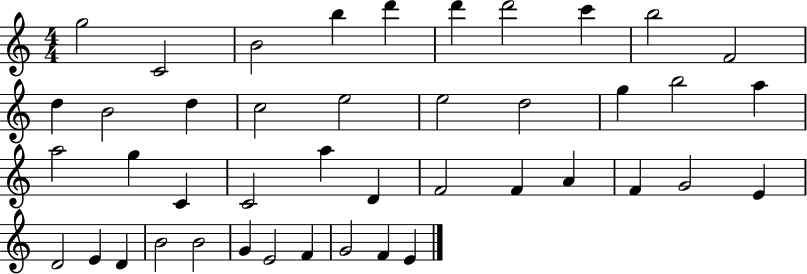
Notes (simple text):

G5/h C4/h B4/h B5/q D6/q D6/q D6/h C6/q B5/h F4/h D5/q B4/h D5/q C5/h E5/h E5/h D5/h G5/q B5/h A5/q A5/h G5/q C4/q C4/h A5/q D4/q F4/h F4/q A4/q F4/q G4/h E4/q D4/h E4/q D4/q B4/h B4/h G4/q E4/h F4/q G4/h F4/q E4/q